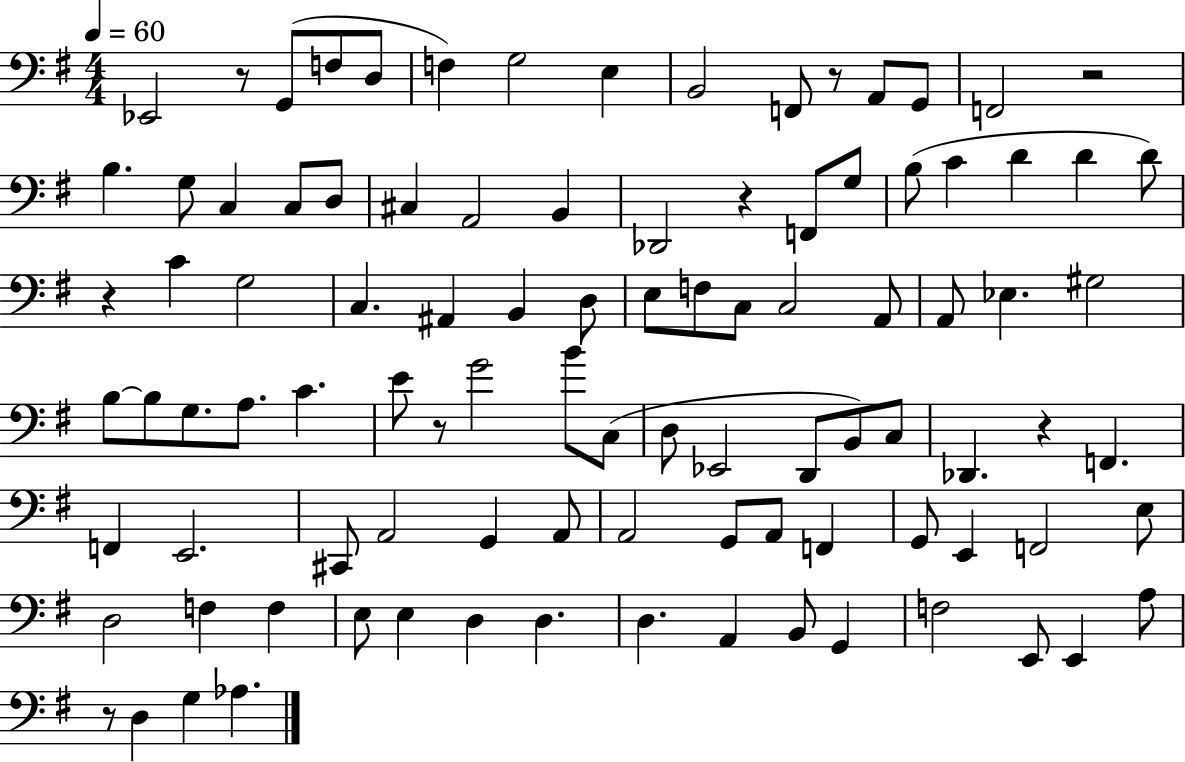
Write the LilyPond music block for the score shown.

{
  \clef bass
  \numericTimeSignature
  \time 4/4
  \key g \major
  \tempo 4 = 60
  ees,2 r8 g,8( f8 d8 | f4) g2 e4 | b,2 f,8 r8 a,8 g,8 | f,2 r2 | \break b4. g8 c4 c8 d8 | cis4 a,2 b,4 | des,2 r4 f,8 g8 | b8( c'4 d'4 d'4 d'8) | \break r4 c'4 g2 | c4. ais,4 b,4 d8 | e8 f8 c8 c2 a,8 | a,8 ees4. gis2 | \break b8~ b8 g8. a8. c'4. | e'8 r8 g'2 b'8 c8( | d8 ees,2 d,8 b,8) c8 | des,4. r4 f,4. | \break f,4 e,2. | cis,8 a,2 g,4 a,8 | a,2 g,8 a,8 f,4 | g,8 e,4 f,2 e8 | \break d2 f4 f4 | e8 e4 d4 d4. | d4. a,4 b,8 g,4 | f2 e,8 e,4 a8 | \break r8 d4 g4 aes4. | \bar "|."
}